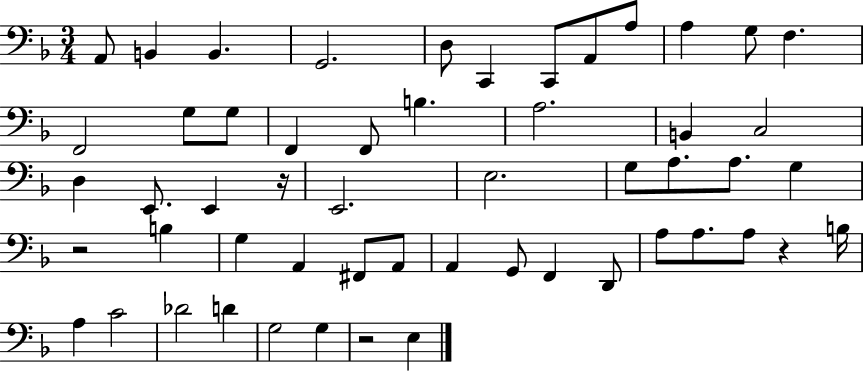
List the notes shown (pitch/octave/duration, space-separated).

A2/e B2/q B2/q. G2/h. D3/e C2/q C2/e A2/e A3/e A3/q G3/e F3/q. F2/h G3/e G3/e F2/q F2/e B3/q. A3/h. B2/q C3/h D3/q E2/e. E2/q R/s E2/h. E3/h. G3/e A3/e. A3/e. G3/q R/h B3/q G3/q A2/q F#2/e A2/e A2/q G2/e F2/q D2/e A3/e A3/e. A3/e R/q B3/s A3/q C4/h Db4/h D4/q G3/h G3/q R/h E3/q